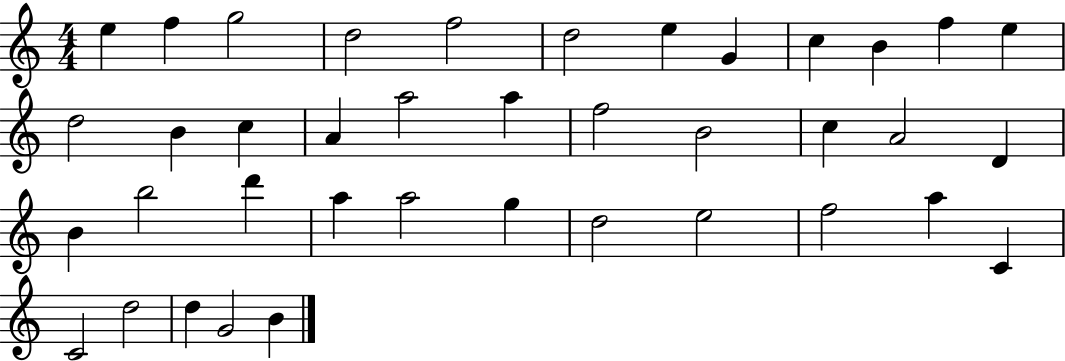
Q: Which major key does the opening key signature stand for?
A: C major